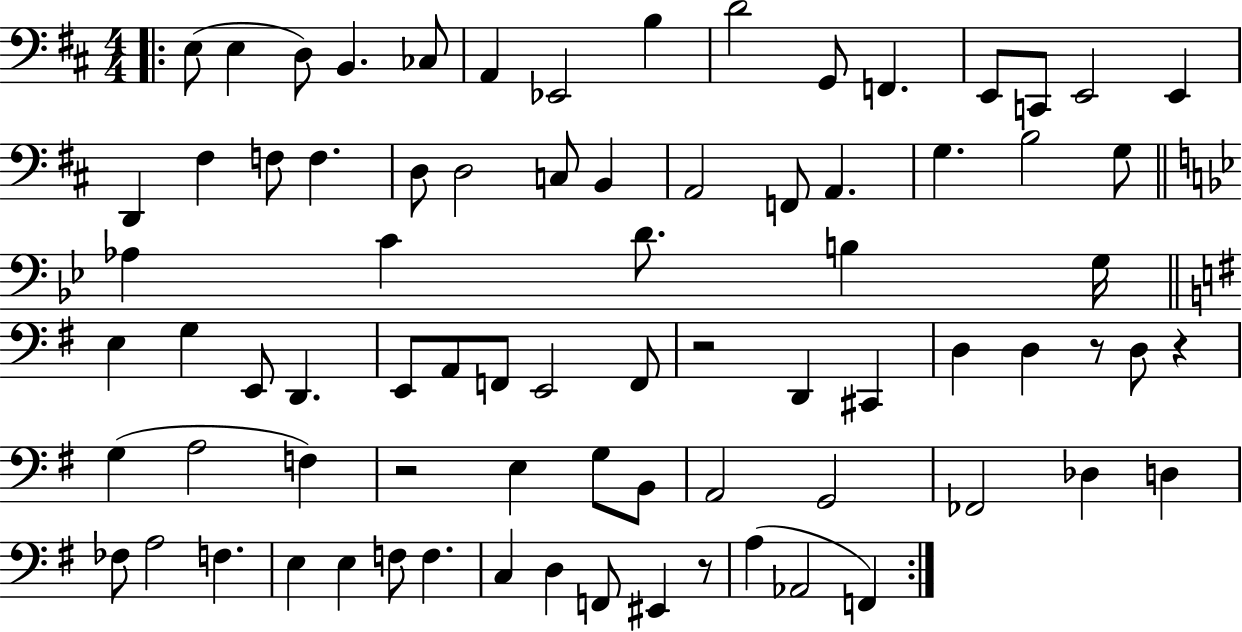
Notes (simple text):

E3/e E3/q D3/e B2/q. Cb3/e A2/q Eb2/h B3/q D4/h G2/e F2/q. E2/e C2/e E2/h E2/q D2/q F#3/q F3/e F3/q. D3/e D3/h C3/e B2/q A2/h F2/e A2/q. G3/q. B3/h G3/e Ab3/q C4/q D4/e. B3/q G3/s E3/q G3/q E2/e D2/q. E2/e A2/e F2/e E2/h F2/e R/h D2/q C#2/q D3/q D3/q R/e D3/e R/q G3/q A3/h F3/q R/h E3/q G3/e B2/e A2/h G2/h Fb2/h Db3/q D3/q Fb3/e A3/h F3/q. E3/q E3/q F3/e F3/q. C3/q D3/q F2/e E#2/q R/e A3/q Ab2/h F2/q